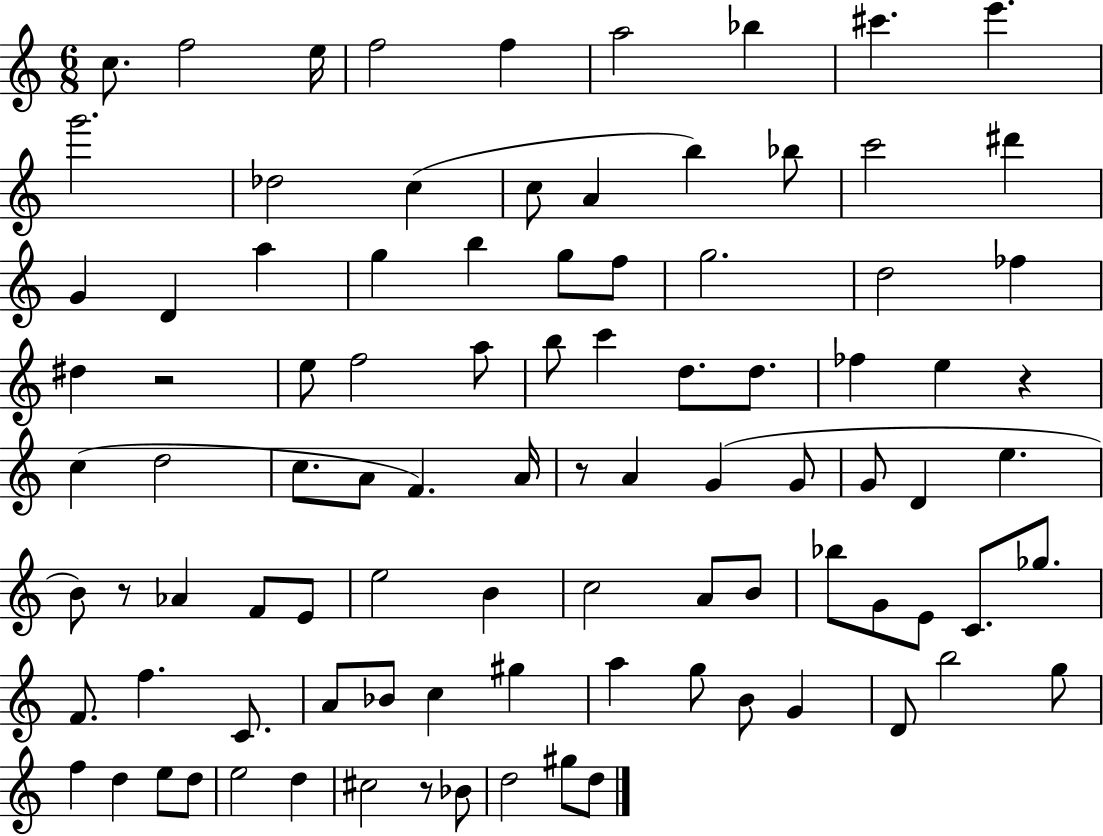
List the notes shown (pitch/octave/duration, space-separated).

C5/e. F5/h E5/s F5/h F5/q A5/h Bb5/q C#6/q. E6/q. G6/h. Db5/h C5/q C5/e A4/q B5/q Bb5/e C6/h D#6/q G4/q D4/q A5/q G5/q B5/q G5/e F5/e G5/h. D5/h Fb5/q D#5/q R/h E5/e F5/h A5/e B5/e C6/q D5/e. D5/e. Fb5/q E5/q R/q C5/q D5/h C5/e. A4/e F4/q. A4/s R/e A4/q G4/q G4/e G4/e D4/q E5/q. B4/e R/e Ab4/q F4/e E4/e E5/h B4/q C5/h A4/e B4/e Bb5/e G4/e E4/e C4/e. Gb5/e. F4/e. F5/q. C4/e. A4/e Bb4/e C5/q G#5/q A5/q G5/e B4/e G4/q D4/e B5/h G5/e F5/q D5/q E5/e D5/e E5/h D5/q C#5/h R/e Bb4/e D5/h G#5/e D5/e